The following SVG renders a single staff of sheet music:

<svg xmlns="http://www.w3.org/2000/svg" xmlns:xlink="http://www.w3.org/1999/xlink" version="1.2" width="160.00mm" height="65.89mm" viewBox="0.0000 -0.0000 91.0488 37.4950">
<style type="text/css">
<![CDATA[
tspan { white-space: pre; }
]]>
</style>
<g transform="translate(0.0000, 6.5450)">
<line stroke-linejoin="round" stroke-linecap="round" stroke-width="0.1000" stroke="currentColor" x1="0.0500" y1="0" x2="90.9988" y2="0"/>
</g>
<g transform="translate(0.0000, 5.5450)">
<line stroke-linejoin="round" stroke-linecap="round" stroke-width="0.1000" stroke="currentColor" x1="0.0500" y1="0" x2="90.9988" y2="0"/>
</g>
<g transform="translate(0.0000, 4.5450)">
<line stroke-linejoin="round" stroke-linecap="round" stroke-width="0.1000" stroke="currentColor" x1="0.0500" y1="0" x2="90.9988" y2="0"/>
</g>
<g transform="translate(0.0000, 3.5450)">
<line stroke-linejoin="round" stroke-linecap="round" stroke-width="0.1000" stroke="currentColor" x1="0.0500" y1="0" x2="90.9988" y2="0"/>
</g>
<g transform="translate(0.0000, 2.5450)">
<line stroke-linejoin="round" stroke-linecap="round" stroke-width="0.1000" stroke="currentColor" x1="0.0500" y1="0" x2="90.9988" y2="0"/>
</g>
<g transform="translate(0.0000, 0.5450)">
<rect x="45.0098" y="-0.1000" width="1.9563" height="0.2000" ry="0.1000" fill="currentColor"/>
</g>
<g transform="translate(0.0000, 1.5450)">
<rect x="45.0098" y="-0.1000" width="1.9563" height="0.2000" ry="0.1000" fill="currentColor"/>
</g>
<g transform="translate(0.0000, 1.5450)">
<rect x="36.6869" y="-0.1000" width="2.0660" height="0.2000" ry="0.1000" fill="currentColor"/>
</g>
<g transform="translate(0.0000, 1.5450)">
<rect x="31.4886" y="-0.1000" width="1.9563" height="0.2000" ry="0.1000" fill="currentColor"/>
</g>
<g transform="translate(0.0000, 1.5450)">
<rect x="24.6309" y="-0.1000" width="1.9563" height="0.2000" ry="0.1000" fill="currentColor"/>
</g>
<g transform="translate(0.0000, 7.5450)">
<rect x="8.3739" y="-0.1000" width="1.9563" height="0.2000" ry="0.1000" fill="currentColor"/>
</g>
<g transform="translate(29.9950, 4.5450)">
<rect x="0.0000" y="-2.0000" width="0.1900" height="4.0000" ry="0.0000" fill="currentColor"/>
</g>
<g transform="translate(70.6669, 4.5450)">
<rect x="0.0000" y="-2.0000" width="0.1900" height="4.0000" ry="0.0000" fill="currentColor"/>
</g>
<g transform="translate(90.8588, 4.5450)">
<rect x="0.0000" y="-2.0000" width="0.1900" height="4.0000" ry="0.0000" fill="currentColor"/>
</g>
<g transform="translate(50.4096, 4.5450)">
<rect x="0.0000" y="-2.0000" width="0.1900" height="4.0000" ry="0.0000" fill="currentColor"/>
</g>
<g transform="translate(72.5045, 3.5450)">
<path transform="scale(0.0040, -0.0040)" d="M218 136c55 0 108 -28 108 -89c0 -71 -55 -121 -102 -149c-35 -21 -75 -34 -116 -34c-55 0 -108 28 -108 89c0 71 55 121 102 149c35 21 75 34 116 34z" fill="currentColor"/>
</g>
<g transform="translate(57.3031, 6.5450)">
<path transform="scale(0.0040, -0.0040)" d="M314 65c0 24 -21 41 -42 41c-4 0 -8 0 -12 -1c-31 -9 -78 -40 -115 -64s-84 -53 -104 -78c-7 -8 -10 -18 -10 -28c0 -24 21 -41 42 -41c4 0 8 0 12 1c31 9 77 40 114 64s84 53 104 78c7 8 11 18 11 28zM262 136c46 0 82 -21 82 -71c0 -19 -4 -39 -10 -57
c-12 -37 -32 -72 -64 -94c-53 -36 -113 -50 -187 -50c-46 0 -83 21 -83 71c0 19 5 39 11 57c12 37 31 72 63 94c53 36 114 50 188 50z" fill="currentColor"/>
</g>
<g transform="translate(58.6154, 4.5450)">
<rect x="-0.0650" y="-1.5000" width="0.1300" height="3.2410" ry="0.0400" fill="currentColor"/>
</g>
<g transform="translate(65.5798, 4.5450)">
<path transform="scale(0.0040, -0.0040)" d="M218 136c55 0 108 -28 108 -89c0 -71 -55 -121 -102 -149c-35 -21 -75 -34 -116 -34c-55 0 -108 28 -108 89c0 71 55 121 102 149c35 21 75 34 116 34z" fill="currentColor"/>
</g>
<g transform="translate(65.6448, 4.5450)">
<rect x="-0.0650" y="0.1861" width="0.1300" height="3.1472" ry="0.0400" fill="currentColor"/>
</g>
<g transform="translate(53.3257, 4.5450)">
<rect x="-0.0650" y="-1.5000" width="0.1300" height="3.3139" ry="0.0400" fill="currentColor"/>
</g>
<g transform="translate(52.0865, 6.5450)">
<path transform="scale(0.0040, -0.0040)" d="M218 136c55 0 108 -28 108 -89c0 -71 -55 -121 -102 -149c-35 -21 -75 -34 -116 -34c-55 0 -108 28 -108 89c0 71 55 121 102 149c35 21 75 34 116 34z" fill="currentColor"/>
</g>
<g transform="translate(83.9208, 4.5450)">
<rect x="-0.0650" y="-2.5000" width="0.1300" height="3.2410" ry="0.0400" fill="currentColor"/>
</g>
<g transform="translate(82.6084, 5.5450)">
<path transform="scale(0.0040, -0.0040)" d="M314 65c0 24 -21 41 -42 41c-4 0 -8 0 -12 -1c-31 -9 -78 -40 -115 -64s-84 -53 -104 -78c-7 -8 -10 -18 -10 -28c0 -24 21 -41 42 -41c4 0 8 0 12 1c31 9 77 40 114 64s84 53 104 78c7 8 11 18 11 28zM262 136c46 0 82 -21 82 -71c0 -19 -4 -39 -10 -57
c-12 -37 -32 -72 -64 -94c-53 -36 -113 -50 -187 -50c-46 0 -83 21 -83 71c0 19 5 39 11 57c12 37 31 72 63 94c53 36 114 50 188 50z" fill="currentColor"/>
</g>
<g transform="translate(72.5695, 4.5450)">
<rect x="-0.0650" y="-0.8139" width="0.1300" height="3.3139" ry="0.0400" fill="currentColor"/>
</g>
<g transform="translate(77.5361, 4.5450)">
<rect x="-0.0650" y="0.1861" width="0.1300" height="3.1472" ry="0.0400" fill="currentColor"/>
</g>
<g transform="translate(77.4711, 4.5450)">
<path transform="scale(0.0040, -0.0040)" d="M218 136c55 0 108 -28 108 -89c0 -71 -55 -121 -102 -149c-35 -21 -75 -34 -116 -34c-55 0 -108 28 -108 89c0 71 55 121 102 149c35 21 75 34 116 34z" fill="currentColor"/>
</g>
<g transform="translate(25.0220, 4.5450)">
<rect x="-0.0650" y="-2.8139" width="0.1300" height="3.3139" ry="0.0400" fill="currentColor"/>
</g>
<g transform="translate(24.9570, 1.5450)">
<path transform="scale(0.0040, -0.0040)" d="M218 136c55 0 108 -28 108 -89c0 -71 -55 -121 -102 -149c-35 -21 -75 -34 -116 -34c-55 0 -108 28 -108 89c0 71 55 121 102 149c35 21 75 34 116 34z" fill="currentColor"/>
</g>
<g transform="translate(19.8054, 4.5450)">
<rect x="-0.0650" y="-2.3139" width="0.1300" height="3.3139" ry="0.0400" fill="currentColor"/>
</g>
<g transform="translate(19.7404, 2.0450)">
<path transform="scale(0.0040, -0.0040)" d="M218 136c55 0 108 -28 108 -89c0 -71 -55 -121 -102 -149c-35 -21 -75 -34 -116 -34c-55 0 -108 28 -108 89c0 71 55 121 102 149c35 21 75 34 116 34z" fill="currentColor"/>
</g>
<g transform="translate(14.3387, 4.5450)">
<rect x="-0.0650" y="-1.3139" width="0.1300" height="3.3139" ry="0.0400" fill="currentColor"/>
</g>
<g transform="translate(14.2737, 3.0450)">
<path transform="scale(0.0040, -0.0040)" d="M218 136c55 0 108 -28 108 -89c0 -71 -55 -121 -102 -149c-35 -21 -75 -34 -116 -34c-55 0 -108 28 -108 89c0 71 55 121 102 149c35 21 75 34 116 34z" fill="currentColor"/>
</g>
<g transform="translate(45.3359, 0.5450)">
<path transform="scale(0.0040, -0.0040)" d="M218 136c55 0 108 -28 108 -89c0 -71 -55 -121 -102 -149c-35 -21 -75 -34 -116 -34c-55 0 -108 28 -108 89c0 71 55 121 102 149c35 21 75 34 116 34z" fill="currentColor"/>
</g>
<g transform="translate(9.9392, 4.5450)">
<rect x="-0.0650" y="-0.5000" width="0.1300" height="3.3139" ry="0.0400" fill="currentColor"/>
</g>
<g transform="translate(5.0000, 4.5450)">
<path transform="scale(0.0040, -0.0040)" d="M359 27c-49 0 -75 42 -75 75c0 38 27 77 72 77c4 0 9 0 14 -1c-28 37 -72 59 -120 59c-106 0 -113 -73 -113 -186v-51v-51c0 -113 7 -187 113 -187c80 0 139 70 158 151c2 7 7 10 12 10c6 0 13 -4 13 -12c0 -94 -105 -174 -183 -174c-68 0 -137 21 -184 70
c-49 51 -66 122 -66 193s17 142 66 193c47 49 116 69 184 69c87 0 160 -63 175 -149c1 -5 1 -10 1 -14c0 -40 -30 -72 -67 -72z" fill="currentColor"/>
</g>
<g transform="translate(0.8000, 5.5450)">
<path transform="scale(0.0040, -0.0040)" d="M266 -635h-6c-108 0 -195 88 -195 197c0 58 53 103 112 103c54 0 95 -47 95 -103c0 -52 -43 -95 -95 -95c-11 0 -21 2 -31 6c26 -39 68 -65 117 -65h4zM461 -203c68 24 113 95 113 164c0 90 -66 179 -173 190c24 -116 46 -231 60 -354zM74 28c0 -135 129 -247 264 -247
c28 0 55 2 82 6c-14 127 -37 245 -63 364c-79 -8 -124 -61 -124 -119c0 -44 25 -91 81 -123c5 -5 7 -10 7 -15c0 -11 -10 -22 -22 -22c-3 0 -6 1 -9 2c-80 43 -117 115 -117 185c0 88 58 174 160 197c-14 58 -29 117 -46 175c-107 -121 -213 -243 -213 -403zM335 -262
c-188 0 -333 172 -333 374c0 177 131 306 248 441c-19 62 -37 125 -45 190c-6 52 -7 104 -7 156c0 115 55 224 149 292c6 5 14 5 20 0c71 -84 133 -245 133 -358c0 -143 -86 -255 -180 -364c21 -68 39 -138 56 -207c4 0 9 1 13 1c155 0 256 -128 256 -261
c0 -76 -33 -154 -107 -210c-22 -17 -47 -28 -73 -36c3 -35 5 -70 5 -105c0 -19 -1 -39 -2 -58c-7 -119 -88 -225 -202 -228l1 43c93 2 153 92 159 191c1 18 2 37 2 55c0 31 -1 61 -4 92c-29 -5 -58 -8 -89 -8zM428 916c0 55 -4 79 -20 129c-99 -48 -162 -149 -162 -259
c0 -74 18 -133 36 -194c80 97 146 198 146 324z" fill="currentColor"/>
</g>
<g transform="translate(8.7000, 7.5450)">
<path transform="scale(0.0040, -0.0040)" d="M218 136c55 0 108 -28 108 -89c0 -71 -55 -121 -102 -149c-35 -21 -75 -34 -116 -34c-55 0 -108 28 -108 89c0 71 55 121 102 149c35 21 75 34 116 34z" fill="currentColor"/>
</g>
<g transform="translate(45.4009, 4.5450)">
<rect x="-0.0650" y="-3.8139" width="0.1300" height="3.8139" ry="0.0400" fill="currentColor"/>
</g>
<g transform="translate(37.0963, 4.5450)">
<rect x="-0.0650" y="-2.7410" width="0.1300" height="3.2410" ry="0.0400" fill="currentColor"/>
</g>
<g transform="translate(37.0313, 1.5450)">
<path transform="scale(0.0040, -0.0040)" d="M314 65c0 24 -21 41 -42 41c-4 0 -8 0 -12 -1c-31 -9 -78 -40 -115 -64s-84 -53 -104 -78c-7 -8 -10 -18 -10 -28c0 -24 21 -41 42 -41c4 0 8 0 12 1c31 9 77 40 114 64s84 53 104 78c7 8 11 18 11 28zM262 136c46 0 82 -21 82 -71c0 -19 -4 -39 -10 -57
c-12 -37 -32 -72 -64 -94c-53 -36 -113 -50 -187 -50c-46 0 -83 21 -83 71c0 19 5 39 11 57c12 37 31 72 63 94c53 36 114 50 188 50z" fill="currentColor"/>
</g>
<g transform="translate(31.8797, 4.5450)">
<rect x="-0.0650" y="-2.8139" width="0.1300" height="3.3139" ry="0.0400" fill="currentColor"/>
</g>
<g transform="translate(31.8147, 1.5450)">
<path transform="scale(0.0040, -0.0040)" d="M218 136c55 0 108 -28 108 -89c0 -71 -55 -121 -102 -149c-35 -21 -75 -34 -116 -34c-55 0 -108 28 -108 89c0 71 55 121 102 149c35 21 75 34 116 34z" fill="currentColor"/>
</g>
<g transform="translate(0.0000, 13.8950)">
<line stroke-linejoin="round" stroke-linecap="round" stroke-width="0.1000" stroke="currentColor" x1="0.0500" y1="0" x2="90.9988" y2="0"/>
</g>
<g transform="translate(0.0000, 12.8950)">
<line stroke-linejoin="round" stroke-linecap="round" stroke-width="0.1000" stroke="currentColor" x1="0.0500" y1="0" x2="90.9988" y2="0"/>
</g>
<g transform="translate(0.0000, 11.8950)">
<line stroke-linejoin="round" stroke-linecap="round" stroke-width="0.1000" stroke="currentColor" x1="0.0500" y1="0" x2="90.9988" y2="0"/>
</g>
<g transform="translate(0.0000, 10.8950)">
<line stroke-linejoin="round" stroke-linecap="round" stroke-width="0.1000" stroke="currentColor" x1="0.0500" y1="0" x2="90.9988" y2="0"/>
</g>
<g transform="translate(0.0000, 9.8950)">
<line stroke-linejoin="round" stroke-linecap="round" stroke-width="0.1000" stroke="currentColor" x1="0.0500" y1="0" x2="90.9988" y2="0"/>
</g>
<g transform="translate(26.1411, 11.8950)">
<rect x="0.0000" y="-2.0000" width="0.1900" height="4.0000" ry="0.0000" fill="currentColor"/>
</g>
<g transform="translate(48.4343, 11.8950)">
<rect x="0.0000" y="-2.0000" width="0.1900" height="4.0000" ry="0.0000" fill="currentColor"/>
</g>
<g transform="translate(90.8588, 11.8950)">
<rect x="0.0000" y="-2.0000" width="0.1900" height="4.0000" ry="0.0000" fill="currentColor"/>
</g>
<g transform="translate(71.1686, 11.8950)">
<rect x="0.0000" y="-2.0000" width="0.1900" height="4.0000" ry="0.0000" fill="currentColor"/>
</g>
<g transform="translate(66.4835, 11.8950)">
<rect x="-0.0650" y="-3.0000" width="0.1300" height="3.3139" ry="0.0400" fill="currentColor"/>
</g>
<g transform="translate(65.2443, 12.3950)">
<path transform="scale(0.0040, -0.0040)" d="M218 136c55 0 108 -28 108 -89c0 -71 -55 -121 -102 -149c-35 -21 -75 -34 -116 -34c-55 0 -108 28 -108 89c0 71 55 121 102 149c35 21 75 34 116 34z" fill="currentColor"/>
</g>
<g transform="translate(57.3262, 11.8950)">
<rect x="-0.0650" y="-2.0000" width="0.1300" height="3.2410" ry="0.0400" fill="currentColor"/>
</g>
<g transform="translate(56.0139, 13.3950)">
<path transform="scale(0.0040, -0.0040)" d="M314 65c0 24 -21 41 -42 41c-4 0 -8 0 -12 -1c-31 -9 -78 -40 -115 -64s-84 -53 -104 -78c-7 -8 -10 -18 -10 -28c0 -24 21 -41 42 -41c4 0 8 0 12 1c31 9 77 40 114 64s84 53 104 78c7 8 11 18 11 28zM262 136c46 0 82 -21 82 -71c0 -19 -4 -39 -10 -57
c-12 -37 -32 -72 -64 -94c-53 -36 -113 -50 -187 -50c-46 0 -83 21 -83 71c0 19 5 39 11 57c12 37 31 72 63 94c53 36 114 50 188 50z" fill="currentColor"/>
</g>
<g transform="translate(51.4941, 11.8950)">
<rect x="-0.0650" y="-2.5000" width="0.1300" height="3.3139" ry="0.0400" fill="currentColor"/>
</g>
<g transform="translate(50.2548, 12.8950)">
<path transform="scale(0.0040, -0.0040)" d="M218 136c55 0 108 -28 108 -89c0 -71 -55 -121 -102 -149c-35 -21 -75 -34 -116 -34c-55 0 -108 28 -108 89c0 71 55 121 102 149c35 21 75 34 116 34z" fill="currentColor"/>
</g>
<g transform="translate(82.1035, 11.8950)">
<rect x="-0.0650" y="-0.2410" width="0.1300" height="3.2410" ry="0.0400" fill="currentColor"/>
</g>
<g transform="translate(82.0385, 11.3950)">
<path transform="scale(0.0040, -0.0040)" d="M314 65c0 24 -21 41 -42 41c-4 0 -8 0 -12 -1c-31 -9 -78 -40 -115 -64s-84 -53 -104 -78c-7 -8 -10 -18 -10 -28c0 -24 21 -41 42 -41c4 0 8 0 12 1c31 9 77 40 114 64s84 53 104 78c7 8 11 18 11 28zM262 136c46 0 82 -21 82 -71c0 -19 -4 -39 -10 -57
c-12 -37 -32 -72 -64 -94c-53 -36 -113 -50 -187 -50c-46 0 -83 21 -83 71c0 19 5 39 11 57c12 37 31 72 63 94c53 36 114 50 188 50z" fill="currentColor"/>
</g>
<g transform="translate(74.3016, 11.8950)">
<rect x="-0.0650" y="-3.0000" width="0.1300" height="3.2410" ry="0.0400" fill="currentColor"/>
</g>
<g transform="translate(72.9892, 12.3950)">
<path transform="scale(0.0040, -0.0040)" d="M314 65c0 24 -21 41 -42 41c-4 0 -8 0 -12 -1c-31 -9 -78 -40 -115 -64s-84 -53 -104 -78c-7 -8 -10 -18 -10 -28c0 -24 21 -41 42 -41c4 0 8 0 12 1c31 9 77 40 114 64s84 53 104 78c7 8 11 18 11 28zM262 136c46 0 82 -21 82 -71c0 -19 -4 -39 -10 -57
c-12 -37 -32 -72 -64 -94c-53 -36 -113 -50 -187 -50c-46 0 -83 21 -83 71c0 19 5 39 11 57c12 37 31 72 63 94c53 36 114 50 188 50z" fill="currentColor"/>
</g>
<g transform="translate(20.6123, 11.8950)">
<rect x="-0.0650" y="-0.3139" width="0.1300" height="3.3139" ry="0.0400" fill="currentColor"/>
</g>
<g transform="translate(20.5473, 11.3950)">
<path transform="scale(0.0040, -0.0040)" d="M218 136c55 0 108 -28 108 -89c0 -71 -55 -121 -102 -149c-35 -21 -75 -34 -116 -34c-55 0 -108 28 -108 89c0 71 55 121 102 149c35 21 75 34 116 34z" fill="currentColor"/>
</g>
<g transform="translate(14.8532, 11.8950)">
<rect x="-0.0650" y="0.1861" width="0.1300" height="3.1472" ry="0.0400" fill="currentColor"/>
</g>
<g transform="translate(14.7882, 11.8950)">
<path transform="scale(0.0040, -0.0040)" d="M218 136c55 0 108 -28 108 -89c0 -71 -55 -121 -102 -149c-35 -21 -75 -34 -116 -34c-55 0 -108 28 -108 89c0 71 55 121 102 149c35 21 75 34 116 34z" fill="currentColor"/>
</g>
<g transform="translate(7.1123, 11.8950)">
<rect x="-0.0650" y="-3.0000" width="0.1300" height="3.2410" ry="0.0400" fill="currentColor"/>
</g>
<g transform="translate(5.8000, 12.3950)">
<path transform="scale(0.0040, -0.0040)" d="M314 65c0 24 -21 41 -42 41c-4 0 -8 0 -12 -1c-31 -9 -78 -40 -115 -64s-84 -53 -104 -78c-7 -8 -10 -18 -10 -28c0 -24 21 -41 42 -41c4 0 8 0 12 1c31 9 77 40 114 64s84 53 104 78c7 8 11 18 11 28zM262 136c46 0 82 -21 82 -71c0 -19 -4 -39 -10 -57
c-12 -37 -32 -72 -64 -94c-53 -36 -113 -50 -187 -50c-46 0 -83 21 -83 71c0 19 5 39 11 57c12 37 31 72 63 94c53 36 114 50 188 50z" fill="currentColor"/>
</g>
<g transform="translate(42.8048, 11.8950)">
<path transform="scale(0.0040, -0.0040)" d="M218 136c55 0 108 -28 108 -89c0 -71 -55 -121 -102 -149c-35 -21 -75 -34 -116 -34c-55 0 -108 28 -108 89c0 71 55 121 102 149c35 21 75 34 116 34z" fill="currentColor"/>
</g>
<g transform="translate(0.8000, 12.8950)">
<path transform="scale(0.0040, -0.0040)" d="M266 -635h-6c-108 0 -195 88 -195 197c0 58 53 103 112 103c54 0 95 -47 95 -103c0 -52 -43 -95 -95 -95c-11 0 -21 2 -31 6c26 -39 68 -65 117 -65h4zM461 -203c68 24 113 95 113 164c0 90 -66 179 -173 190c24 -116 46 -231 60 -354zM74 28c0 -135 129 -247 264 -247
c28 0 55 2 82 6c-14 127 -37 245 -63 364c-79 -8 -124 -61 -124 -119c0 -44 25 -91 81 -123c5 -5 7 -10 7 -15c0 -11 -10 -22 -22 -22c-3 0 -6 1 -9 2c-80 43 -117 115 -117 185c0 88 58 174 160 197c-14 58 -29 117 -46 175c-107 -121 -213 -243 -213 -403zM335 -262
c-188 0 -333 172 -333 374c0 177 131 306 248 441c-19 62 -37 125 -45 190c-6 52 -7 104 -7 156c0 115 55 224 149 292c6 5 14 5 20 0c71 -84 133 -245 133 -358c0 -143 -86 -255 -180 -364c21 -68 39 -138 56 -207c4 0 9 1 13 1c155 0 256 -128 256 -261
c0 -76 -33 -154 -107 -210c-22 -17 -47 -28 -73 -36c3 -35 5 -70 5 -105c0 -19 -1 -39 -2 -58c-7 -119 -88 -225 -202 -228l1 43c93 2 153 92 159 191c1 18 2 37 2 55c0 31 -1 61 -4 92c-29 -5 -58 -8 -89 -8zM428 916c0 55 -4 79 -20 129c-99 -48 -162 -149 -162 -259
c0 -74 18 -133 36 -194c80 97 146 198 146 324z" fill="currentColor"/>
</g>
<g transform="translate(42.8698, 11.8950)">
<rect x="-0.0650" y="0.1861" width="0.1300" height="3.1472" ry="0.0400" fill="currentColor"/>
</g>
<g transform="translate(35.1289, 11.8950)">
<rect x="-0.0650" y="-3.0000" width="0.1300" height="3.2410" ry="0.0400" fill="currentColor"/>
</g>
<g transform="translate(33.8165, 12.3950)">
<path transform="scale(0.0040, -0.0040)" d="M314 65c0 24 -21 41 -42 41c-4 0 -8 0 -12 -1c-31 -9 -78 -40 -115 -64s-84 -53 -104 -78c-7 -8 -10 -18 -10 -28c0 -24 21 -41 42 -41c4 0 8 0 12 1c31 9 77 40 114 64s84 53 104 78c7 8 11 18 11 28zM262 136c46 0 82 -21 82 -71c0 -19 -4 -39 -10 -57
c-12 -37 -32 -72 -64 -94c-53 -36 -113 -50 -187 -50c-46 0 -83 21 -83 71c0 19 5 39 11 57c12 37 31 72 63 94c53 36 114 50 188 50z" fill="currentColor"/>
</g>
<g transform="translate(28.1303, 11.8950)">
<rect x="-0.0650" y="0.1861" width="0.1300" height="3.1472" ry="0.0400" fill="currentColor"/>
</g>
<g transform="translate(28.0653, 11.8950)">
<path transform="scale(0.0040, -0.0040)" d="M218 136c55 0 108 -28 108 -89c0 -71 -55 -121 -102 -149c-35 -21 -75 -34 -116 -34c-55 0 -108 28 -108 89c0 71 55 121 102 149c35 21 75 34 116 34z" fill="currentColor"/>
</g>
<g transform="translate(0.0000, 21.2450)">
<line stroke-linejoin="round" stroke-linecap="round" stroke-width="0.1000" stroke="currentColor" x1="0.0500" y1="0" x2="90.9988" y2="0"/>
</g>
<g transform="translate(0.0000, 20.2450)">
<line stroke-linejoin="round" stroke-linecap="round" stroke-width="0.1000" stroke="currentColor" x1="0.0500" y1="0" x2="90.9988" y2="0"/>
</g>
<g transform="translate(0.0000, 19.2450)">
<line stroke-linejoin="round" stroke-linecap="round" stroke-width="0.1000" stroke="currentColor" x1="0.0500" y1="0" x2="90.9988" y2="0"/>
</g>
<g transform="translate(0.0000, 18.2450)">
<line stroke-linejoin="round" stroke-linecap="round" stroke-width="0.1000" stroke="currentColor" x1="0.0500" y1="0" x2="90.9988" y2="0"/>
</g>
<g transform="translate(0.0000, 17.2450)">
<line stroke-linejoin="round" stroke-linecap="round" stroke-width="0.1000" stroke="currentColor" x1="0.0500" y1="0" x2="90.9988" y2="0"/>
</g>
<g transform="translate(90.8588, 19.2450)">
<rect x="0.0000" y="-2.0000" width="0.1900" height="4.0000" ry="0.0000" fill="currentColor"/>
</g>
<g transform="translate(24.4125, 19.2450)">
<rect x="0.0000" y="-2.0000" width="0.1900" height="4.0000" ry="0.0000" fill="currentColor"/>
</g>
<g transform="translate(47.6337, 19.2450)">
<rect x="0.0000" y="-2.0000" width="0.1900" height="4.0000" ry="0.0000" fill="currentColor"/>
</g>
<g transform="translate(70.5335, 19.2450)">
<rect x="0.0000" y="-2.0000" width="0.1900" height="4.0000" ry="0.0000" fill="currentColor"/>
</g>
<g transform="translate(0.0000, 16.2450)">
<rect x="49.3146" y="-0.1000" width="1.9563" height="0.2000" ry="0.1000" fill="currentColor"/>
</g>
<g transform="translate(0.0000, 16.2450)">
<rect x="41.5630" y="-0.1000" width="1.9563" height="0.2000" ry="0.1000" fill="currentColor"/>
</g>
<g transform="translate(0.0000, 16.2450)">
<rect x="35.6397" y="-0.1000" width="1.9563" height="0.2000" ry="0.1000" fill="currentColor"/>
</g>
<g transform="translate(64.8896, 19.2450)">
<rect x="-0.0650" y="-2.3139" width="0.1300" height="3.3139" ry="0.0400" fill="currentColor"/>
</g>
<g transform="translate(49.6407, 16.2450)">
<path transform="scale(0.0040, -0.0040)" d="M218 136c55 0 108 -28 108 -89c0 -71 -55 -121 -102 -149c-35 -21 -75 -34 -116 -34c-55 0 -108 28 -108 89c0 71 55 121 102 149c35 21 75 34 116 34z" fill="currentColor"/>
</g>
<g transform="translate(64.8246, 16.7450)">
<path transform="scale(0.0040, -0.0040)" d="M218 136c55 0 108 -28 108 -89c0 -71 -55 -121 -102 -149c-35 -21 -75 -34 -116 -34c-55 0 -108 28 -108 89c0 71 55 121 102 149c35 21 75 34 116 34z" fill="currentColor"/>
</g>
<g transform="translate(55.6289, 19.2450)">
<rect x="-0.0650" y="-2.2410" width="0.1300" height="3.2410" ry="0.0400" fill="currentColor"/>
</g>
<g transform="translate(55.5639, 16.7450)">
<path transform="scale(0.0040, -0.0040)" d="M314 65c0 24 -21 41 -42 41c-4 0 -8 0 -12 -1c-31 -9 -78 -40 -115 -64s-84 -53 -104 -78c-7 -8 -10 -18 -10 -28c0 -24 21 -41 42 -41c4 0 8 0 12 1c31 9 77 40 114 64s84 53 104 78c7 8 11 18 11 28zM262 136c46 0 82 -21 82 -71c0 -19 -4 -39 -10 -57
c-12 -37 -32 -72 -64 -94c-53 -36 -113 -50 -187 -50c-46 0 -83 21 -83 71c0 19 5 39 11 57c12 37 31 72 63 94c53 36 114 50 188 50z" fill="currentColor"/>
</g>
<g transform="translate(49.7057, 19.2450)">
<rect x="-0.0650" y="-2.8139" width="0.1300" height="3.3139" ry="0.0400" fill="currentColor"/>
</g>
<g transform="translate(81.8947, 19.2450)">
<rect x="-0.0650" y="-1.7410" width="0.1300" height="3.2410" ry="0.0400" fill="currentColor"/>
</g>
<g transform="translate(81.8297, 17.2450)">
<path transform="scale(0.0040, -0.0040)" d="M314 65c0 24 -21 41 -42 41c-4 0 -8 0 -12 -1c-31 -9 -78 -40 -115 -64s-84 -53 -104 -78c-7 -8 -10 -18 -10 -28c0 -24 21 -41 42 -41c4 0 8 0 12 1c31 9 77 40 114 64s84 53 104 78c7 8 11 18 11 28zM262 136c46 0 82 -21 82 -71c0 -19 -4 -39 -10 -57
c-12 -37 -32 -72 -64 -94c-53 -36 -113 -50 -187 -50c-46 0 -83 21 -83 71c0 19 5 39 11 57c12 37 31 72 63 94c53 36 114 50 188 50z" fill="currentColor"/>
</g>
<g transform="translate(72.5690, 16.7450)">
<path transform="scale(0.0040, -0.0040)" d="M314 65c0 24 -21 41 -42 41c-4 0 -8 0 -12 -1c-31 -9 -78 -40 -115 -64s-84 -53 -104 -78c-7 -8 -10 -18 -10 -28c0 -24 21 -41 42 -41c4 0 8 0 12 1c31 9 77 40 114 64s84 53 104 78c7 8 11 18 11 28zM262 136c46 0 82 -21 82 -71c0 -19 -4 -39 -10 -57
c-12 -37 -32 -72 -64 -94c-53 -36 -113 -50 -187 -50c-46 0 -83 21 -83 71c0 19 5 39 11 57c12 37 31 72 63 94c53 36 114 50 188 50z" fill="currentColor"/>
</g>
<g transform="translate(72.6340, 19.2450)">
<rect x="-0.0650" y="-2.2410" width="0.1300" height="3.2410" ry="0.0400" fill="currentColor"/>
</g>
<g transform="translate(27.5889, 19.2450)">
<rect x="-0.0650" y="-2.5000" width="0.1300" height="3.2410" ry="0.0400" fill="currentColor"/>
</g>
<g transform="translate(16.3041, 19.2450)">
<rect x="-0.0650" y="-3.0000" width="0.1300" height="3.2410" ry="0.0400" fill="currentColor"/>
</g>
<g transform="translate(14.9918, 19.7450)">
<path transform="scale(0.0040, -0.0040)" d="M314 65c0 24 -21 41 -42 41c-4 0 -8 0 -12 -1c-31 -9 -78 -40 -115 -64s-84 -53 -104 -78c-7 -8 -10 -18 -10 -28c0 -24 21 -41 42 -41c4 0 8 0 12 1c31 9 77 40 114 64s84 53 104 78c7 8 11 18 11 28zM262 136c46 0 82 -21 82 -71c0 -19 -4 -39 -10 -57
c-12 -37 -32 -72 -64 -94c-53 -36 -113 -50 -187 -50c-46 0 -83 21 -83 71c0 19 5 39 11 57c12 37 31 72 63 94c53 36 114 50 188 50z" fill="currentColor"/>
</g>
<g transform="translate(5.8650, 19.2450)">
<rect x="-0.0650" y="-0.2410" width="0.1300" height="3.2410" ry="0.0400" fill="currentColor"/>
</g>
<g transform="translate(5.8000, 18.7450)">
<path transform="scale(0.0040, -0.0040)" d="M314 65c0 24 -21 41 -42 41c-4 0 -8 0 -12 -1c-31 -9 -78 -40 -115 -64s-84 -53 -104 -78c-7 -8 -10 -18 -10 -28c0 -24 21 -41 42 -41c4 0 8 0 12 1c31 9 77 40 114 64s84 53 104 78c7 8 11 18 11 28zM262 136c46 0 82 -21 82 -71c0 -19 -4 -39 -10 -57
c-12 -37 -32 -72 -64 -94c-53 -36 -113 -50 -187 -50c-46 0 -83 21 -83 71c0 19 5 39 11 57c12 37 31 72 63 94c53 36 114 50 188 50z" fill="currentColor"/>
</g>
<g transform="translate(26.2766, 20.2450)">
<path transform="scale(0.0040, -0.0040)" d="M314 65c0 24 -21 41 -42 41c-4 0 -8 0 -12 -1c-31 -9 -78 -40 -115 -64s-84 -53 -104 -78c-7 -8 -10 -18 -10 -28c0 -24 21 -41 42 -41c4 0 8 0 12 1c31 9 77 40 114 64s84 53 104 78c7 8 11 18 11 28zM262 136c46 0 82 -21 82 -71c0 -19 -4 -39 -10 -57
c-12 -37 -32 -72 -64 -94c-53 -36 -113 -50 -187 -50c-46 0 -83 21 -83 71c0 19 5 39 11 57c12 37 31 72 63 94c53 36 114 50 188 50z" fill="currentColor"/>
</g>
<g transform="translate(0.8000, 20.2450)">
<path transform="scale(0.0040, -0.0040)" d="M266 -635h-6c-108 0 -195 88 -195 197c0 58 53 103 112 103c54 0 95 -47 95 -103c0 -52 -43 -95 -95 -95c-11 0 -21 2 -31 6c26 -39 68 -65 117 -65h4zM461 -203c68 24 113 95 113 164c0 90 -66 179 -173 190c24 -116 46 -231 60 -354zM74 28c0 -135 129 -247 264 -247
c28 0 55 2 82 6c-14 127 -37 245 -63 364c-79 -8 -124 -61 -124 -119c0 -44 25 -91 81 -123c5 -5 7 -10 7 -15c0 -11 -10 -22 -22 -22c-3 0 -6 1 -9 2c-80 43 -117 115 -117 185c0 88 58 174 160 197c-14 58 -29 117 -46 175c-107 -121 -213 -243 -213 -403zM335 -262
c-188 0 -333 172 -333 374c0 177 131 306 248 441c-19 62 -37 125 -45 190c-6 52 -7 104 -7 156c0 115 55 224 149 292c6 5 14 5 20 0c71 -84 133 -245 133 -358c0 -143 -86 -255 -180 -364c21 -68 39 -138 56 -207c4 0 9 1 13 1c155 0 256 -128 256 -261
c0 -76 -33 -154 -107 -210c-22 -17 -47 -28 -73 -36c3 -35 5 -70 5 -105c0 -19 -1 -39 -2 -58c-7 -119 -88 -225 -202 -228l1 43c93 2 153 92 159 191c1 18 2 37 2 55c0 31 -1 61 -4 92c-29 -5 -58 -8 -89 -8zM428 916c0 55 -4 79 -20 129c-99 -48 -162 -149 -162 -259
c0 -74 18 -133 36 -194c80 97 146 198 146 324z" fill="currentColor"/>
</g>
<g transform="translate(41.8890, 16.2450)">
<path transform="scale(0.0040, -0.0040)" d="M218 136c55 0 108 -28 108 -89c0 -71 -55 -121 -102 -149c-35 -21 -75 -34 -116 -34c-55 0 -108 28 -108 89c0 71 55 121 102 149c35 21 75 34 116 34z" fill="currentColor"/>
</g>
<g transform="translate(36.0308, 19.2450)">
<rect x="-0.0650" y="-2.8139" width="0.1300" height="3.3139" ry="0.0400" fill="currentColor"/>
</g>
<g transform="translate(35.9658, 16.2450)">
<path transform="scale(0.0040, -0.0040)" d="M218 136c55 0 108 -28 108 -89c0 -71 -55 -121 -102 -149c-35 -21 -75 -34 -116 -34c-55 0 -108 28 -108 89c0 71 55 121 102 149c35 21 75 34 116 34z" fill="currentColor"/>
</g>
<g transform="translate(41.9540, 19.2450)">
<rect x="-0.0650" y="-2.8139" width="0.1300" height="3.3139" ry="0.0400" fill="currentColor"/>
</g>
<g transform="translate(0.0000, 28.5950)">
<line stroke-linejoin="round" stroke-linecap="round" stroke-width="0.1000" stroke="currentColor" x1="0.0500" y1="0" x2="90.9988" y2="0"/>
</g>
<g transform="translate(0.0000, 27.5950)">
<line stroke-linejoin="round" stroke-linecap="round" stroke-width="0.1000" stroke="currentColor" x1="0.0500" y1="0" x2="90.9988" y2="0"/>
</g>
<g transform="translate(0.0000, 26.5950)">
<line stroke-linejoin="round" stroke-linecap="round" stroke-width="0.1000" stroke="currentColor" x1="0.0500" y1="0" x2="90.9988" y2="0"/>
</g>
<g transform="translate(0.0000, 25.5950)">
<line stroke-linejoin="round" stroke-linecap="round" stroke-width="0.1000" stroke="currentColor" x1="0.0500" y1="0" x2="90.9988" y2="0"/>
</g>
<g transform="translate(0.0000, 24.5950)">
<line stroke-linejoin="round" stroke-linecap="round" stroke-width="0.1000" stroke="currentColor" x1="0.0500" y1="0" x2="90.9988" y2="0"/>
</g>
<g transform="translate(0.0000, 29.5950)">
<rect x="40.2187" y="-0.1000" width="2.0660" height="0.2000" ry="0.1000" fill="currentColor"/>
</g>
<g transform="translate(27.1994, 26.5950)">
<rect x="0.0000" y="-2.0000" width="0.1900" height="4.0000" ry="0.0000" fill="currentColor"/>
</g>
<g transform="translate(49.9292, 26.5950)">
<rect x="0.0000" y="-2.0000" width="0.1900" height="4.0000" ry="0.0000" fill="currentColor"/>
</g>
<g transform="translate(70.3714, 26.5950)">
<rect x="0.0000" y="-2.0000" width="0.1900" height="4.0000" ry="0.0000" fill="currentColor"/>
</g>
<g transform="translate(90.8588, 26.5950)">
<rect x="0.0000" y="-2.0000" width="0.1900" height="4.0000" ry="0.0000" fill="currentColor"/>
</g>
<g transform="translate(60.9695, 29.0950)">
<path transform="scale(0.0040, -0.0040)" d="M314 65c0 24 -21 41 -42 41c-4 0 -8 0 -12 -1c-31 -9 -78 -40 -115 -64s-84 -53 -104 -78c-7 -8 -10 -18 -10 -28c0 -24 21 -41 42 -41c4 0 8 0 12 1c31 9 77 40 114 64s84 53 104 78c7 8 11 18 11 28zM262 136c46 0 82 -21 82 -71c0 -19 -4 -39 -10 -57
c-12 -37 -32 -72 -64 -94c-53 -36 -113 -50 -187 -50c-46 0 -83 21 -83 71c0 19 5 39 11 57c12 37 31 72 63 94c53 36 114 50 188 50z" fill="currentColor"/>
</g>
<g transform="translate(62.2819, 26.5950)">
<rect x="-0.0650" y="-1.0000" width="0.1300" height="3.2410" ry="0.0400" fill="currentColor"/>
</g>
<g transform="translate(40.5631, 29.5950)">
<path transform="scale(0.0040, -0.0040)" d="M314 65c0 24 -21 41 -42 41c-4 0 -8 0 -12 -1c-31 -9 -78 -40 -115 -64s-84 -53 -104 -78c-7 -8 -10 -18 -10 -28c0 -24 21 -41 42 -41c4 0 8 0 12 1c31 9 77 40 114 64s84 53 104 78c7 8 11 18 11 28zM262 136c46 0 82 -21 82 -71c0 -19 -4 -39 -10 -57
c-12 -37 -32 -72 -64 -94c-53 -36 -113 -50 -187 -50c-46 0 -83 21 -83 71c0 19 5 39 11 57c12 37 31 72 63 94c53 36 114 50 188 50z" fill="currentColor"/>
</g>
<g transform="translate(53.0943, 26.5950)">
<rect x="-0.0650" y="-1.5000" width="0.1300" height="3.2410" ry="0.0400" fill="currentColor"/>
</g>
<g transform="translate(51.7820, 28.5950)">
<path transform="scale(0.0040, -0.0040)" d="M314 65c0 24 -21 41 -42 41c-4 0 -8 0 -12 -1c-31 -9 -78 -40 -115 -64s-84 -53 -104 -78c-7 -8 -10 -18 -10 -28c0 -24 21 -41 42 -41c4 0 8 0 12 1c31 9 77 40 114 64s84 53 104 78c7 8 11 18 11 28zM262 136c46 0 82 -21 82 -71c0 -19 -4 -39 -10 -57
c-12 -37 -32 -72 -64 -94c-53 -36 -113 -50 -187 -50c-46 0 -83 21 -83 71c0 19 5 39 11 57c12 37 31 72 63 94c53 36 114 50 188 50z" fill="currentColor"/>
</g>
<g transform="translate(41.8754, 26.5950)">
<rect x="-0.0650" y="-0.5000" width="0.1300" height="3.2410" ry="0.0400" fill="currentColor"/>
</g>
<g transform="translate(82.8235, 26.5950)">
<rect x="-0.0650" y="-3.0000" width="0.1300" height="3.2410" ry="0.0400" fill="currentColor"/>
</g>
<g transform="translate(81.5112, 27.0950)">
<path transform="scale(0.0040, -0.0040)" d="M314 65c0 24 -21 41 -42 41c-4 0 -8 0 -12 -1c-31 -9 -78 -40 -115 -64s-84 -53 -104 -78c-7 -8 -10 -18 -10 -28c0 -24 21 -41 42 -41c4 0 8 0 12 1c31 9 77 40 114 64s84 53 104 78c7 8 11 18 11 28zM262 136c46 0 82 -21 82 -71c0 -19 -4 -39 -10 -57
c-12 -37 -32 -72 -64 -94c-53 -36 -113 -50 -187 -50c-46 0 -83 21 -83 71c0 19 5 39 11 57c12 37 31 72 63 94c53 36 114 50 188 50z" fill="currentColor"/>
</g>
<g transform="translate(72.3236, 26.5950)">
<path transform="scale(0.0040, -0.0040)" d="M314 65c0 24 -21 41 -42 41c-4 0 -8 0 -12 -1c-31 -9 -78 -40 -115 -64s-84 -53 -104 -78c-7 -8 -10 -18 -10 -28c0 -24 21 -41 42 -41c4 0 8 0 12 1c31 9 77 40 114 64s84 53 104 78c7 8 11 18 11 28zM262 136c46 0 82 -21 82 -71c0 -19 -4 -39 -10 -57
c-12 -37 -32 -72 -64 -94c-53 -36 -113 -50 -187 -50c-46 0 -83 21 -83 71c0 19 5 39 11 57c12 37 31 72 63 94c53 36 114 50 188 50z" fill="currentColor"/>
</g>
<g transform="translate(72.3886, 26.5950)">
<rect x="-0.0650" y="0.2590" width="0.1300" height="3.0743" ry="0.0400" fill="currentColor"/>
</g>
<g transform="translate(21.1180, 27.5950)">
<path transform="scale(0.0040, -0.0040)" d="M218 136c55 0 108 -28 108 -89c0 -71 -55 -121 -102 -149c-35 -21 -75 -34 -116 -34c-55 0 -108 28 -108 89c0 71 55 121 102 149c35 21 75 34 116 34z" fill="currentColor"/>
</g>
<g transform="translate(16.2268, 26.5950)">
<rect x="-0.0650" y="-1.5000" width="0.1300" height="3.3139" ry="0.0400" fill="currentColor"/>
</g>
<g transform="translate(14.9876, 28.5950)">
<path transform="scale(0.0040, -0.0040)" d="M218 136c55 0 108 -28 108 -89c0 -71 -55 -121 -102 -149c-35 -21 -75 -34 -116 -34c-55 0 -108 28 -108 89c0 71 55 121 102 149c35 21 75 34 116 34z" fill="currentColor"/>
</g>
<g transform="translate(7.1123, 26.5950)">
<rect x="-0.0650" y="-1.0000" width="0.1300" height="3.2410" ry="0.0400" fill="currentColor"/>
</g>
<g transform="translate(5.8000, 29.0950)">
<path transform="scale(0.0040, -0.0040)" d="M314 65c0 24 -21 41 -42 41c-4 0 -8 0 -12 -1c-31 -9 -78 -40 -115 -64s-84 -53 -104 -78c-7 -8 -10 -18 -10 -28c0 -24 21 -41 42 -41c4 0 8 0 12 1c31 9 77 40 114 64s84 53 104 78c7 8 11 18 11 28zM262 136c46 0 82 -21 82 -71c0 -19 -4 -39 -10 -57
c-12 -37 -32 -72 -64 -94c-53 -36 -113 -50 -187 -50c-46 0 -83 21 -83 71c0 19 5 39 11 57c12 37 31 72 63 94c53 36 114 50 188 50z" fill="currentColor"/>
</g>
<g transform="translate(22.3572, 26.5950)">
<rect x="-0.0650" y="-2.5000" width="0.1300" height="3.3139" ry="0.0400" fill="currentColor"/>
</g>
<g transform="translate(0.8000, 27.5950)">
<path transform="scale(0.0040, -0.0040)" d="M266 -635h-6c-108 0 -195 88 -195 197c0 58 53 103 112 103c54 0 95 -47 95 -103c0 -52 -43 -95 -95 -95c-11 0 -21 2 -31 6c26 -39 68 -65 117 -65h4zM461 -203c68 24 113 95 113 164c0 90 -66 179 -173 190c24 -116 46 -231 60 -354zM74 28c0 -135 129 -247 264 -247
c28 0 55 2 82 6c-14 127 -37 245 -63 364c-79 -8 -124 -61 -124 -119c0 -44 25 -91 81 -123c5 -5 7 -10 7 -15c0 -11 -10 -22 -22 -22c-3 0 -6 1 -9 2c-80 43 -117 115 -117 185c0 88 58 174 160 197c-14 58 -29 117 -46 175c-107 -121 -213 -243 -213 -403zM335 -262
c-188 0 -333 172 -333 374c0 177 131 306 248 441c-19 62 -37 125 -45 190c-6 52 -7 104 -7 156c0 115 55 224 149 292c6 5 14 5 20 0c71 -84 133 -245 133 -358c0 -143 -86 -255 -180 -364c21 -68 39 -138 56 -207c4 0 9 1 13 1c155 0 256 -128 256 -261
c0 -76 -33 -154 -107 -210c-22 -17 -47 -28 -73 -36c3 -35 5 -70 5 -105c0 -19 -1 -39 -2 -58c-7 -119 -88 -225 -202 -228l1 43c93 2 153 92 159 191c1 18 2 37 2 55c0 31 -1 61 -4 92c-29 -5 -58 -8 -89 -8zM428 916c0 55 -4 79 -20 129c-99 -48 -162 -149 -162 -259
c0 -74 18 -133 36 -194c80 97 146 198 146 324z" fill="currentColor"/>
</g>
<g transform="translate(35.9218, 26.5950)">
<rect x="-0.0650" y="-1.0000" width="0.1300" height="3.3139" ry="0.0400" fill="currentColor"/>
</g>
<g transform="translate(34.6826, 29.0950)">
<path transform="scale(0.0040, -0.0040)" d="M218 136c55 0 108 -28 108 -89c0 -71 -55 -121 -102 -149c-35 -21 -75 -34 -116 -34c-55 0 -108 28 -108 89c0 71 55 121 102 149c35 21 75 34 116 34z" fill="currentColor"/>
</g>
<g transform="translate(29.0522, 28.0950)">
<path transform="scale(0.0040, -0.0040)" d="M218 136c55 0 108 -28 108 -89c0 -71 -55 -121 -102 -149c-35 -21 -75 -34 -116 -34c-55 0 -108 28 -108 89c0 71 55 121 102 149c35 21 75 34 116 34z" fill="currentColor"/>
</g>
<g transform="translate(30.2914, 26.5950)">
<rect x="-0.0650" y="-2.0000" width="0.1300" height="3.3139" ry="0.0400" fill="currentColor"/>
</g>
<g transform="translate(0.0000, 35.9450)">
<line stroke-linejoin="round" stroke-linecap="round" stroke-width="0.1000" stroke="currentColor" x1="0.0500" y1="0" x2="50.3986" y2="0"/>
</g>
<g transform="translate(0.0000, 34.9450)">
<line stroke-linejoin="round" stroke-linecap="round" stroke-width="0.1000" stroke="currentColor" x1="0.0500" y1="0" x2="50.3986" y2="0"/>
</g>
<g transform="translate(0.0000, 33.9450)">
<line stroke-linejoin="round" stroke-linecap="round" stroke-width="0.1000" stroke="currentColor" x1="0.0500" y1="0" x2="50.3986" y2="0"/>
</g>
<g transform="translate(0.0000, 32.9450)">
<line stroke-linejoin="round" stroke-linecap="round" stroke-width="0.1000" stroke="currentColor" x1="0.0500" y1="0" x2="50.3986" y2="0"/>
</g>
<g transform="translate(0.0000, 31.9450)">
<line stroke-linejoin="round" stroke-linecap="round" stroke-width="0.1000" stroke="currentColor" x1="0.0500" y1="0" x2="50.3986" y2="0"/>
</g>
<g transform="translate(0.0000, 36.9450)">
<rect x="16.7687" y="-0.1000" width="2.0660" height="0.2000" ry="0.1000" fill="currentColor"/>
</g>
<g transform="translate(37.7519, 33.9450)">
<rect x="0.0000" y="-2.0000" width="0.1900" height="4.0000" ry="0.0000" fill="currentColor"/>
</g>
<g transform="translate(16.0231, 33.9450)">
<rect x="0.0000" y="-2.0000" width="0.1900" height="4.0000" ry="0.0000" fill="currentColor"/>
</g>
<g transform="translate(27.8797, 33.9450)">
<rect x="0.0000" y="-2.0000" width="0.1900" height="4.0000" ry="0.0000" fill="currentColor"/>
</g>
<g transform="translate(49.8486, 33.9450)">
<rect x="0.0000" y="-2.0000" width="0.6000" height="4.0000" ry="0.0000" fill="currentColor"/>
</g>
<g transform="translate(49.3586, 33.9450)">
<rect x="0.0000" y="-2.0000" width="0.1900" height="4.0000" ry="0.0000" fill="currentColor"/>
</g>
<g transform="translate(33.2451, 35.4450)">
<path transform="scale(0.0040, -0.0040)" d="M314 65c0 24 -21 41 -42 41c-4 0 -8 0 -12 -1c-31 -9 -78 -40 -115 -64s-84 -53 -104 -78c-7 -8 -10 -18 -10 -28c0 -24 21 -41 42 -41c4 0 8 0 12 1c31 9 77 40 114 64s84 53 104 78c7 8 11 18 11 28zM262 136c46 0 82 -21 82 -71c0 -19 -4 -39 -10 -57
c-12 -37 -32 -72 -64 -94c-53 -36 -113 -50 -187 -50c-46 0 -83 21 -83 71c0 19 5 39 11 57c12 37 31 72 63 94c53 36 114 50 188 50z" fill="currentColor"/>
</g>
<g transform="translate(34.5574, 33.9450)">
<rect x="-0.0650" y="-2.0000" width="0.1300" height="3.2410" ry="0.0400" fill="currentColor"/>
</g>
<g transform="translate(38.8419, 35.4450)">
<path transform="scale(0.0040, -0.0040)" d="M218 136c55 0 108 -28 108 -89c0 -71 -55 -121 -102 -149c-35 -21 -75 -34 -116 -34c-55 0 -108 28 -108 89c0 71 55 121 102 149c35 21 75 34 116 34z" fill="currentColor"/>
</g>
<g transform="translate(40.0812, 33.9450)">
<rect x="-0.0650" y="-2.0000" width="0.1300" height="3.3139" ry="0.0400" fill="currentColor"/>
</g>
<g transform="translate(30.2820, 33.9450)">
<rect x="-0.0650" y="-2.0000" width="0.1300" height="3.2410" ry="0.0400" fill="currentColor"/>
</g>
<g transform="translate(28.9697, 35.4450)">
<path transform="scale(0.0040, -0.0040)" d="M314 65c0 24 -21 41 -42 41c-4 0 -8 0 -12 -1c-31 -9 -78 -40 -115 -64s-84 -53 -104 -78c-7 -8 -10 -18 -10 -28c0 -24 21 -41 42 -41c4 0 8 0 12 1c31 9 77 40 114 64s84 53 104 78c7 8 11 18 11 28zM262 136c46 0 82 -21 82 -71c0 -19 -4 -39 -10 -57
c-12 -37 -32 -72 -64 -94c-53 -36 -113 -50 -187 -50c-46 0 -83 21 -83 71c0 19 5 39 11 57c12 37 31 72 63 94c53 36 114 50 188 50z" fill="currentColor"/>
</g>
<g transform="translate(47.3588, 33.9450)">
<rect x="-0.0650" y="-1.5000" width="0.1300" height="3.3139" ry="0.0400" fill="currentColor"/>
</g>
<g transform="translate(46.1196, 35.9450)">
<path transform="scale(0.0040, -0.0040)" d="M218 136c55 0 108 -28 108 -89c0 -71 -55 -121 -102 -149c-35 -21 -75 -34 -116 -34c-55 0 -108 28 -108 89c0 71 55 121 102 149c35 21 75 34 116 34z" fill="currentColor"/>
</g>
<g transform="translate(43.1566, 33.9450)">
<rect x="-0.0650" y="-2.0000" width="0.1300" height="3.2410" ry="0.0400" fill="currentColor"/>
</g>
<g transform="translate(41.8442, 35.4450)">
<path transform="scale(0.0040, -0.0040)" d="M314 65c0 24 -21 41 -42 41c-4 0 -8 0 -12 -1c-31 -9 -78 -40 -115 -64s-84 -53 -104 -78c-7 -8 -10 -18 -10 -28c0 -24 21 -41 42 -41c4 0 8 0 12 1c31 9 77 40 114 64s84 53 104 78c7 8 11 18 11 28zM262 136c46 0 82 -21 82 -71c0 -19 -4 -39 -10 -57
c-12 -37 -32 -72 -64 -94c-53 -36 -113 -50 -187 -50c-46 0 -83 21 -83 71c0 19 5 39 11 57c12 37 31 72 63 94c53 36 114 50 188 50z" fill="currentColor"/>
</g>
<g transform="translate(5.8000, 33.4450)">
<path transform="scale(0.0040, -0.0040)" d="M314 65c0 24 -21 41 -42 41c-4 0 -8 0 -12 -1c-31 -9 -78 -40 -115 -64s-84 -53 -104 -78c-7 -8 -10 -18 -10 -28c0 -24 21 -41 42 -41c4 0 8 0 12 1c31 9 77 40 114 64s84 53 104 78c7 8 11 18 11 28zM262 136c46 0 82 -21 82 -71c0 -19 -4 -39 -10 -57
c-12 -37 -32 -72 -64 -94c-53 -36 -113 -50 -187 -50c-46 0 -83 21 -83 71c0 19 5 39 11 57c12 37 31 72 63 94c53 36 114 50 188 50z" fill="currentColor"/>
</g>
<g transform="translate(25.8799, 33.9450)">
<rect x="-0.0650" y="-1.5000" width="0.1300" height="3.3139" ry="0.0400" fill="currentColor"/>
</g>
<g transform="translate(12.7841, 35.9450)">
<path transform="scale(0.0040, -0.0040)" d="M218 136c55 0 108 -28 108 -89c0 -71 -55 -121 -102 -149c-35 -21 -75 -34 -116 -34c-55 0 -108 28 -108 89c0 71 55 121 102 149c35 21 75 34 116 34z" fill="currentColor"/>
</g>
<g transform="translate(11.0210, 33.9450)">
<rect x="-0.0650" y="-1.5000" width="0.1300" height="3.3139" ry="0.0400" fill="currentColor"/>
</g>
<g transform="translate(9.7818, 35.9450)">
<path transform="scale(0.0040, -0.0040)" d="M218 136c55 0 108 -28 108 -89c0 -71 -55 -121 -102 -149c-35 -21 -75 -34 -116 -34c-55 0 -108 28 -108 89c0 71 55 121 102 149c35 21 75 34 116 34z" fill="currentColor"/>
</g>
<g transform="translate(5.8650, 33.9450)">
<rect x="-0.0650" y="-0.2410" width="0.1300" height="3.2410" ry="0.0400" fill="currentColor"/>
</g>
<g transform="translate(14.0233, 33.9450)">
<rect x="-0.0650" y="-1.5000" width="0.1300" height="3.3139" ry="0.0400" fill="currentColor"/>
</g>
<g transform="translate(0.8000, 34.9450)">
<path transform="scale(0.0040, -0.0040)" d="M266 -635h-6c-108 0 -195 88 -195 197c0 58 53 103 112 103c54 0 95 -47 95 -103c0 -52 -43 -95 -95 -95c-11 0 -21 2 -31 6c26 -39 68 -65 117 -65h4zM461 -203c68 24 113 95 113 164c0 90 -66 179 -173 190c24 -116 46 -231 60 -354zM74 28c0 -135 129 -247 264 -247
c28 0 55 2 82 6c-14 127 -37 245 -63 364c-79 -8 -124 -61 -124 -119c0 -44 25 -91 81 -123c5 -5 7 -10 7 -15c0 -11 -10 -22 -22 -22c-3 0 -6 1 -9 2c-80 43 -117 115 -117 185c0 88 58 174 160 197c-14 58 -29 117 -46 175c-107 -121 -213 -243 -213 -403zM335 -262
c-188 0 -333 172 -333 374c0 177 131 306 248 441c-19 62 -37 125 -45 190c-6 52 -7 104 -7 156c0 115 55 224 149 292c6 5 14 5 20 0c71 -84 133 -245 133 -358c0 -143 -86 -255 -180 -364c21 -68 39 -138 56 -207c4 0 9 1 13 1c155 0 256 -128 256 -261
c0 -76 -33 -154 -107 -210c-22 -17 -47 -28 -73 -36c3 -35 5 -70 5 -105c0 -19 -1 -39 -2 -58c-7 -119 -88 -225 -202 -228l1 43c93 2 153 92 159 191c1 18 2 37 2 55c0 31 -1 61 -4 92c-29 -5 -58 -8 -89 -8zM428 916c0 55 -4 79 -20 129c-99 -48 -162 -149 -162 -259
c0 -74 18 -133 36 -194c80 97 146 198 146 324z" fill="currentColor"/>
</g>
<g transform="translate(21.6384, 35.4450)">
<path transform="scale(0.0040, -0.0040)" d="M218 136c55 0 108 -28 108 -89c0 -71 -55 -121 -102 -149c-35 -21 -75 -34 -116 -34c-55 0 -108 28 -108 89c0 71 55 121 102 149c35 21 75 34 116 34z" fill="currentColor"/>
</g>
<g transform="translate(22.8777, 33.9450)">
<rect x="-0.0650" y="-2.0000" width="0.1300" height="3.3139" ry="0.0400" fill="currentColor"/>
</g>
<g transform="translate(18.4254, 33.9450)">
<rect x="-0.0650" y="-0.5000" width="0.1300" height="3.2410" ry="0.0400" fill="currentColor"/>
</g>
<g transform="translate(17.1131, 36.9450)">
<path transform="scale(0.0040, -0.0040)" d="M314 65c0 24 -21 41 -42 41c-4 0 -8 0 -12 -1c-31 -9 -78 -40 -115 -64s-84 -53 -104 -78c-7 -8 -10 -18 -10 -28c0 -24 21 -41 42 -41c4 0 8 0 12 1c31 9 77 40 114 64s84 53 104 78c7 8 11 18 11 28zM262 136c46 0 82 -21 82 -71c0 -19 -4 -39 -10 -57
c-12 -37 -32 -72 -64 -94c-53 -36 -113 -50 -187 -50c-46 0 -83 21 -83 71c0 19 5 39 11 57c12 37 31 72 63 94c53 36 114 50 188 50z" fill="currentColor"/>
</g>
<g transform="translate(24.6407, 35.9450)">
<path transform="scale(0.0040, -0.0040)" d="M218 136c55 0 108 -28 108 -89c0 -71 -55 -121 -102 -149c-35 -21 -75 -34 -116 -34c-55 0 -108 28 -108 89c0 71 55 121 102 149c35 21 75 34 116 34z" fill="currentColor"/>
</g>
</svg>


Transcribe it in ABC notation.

X:1
T:
M:C
L:1/8
K:C
C2 e2 g2 a2 | a2 a4 c'2 | E2 E4 B2 | d2 B2 G4 |
A4 B2 c2 | B2 A4 B2 | G2 F4 A2 | A4 c4 |
c4 A4 | G4 a2 a2 | a2 g4 g2 | g4 f4 |
D4 E2 G2 | F2 D2 C4 | E4 D4 | B4 A4 |
c4 E2 E2 | C4 F2 E2 | F4 F4 | F2 F4 E2 |]